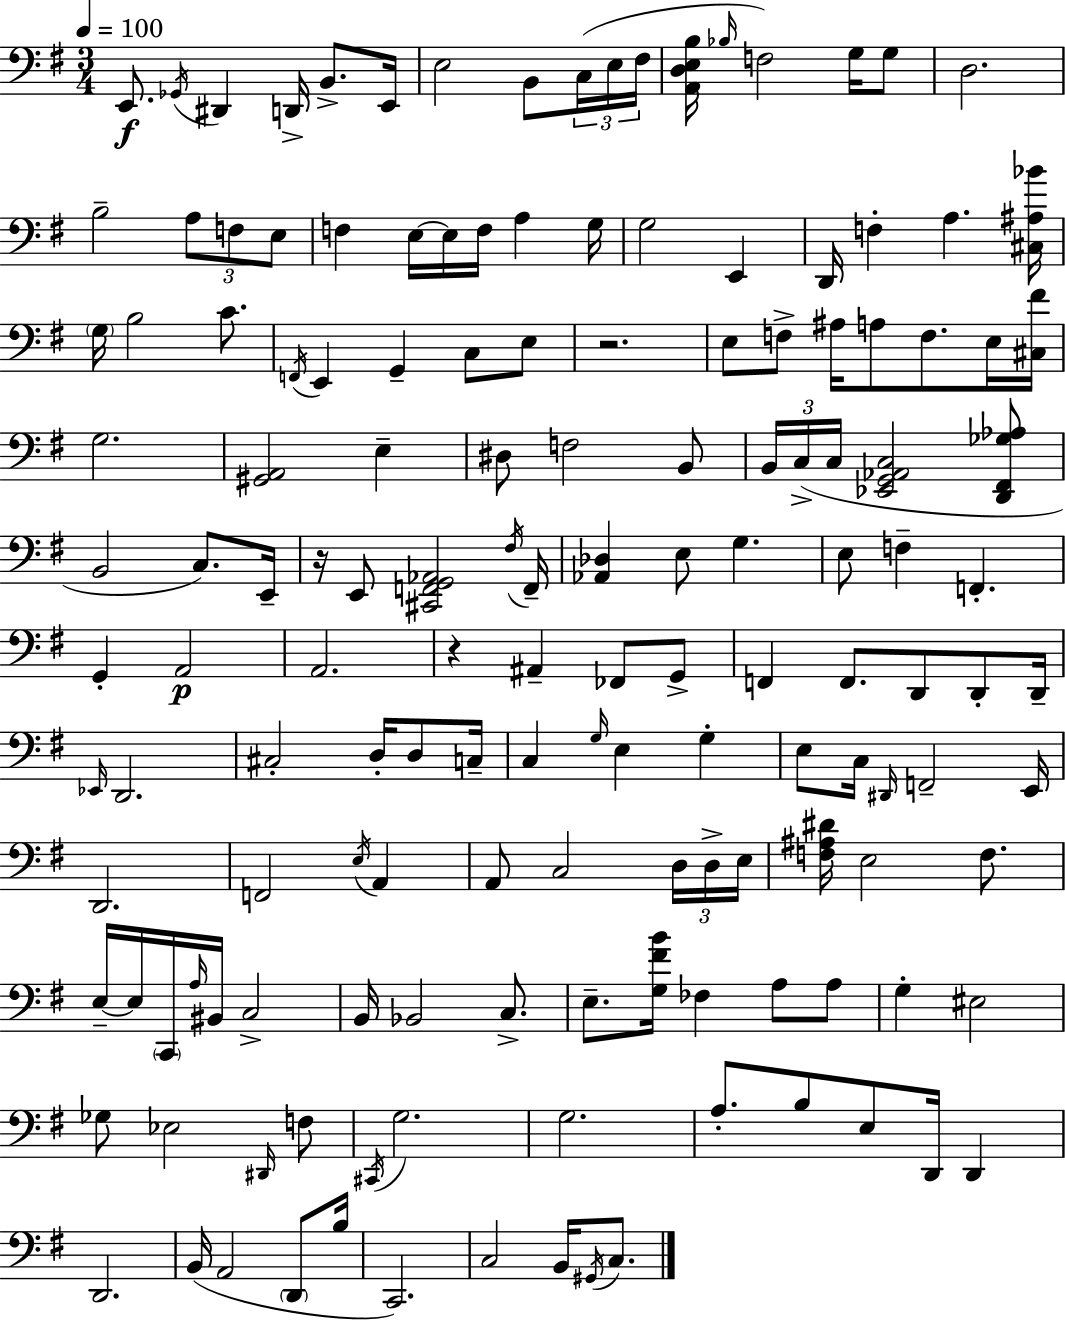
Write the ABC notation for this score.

X:1
T:
M:3/4
L:1/8
Q:1/4=100
K:Em clef=bass
!f!E,,3/2 {/_G,,/2} ^D,,2 !accent!=D,,/2 !accent!B,,3/2 E,,/2 | E,4 B,, (3(C,/2 E,/2 F,/2 | [A,,D,E,B,]/2 {_B,/2} =F,4) G,/2 G, | D,6 |
!tenuto!B,4 (3A, =F, E, | =F,2 E,/2- E,/2 =F,/2 A,2 G,/2 | G,4 E,,2 | D,,/2 .=F,2 A,3 [^C,^A,_B]/2 |
G,/2 B,4 C3/2 | {/=F,,/2} E,,2 !tenuto!G,,2 C, E, | z6 | E, !accent!=F, ^A,/2 =A, =F,3/2 E,/2 [^C,^F]/2 |
G,6 | [^G,,A,,]4 !tenuto!E,2 | ^D, =F,4 B,, | (3B,,/2 (!accent!C,/2 C,/2 [_E,,G,,_A,,C,]4 [D,,F,,_G,_A,] |
B,,4 C,3/2) !tenuto!E,,/2 | z/2 E,, [^C,,=F,,G,,_A,,]4 {/^F,/2} !tenuto!=F,,/2 | [_A,,_D,]2 E, G,3 | E, !tenuto!=F,2 .=F,,3 |
.G,,2 !p!A,,4 | A,,6 | z2 !tenuto!^A,,2 _F,, !accent!G,, | =F,,2 =F,,3/2 D,, .D,, !tenuto!D,,/2 |
{_E,,/2} D,,6 | .^C,4 .D,/2 D, !tenuto!=C,/2 | C,2 {G,/2} E,2 .G,2 | E, C,/2 {^D,,/2} !tenuto!=F,,4 E,,/2 |
D,,6 | =F,,4 {/E,/2} A,,2 | A,, C,4 (3D,/2 !accent!D,/2 E,/2 | [=F,^A,^D]/2 E,4 =F,3/2 |
!tenuto!E,/2- E,/2 C,,/2 {A,/2} ^B,,/2 !accent!C,4 | B,,/2 _B,,4 !accent!C,3/2 | !tenuto!E,3/2 [G,FB]/2 _F,2 A, A, | .G,2 ^E,4 |
_G, _E,4 {^D,,/2} =F, | {/^C,,/2} G,6 | G,6 | .A,3/2 B, E, D,,/2 D,,2 |
D,,6 | (B,,/2 A,,4 D,, B,/2 | C,,6) | C,4 B,,/2 {/^G,,/2} C,3/2 |]